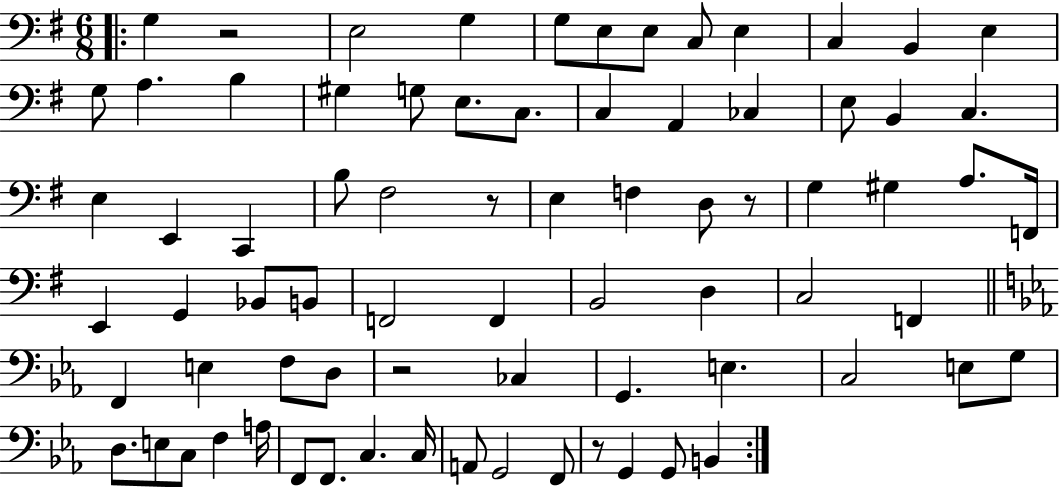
G3/q R/h E3/h G3/q G3/e E3/e E3/e C3/e E3/q C3/q B2/q E3/q G3/e A3/q. B3/q G#3/q G3/e E3/e. C3/e. C3/q A2/q Cb3/q E3/e B2/q C3/q. E3/q E2/q C2/q B3/e F#3/h R/e E3/q F3/q D3/e R/e G3/q G#3/q A3/e. F2/s E2/q G2/q Bb2/e B2/e F2/h F2/q B2/h D3/q C3/h F2/q F2/q E3/q F3/e D3/e R/h Cb3/q G2/q. E3/q. C3/h E3/e G3/e D3/e. E3/e C3/e F3/q A3/s F2/e F2/e. C3/q. C3/s A2/e G2/h F2/e R/e G2/q G2/e B2/q